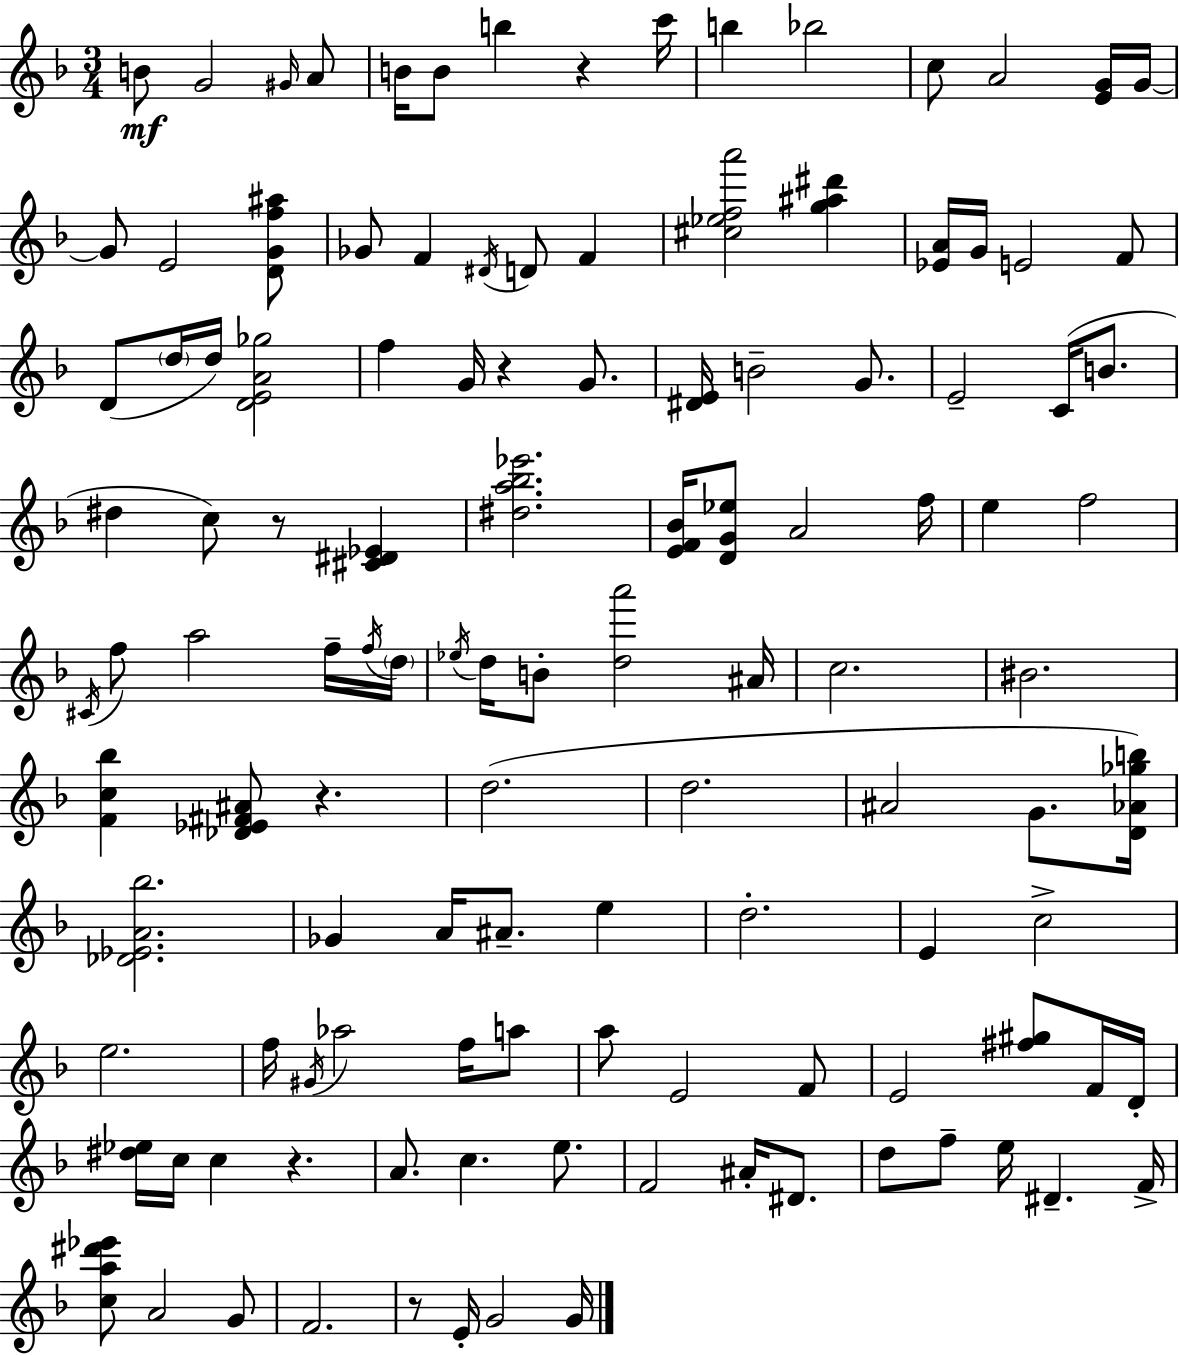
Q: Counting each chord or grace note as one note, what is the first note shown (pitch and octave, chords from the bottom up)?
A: B4